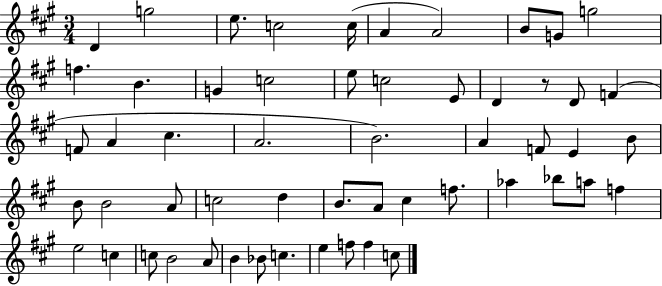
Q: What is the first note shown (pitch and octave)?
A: D4